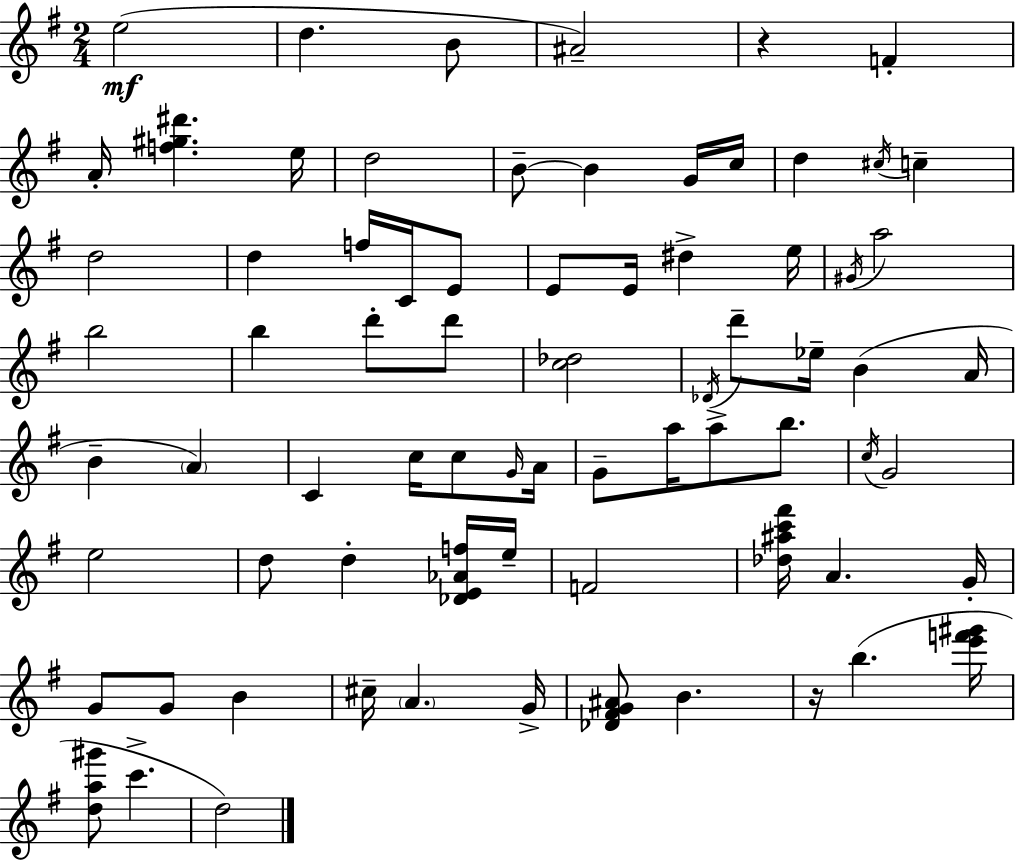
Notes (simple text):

E5/h D5/q. B4/e A#4/h R/q F4/q A4/s [F5,G#5,D#6]/q. E5/s D5/h B4/e B4/q G4/s C5/s D5/q {C#5/s} C5/q D5/h D5/q F5/s C4/s E4/e E4/e E4/s D#5/q E5/s {G#4/s} A5/h B5/h B5/q D6/e D6/e [C5,Db5]/h {Db4/s} D6/e Eb5/s B4/q A4/s B4/q A4/q C4/q C5/s C5/e {G4/s} A4/s G4/e A5/s A5/e B5/e. {C5/s} G4/h E5/h D5/e D5/q [Db4,E4,Ab4,F5]/s E5/s F4/h [Db5,A#5,C6,F#6]/s A4/q. G4/s G4/e G4/e B4/q C#5/s A4/q. G4/s [Db4,F#4,G4,A#4]/e B4/q. R/s B5/q. [E6,F6,G#6]/s [D5,A5,G#6]/e C6/q. D5/h